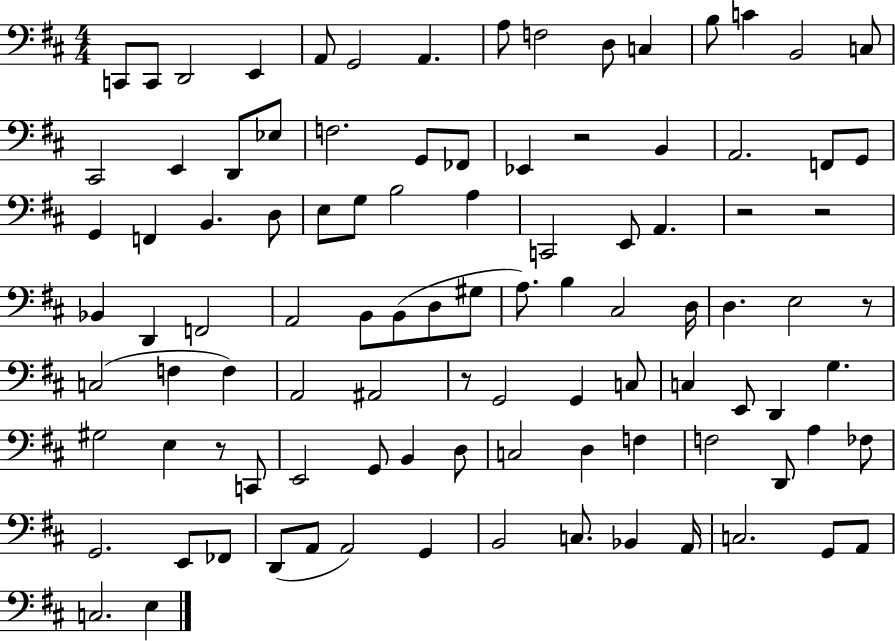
C2/e C2/e D2/h E2/q A2/e G2/h A2/q. A3/e F3/h D3/e C3/q B3/e C4/q B2/h C3/e C#2/h E2/q D2/e Eb3/e F3/h. G2/e Fb2/e Eb2/q R/h B2/q A2/h. F2/e G2/e G2/q F2/q B2/q. D3/e E3/e G3/e B3/h A3/q C2/h E2/e A2/q. R/h R/h Bb2/q D2/q F2/h A2/h B2/e B2/e D3/e G#3/e A3/e. B3/q C#3/h D3/s D3/q. E3/h R/e C3/h F3/q F3/q A2/h A#2/h R/e G2/h G2/q C3/e C3/q E2/e D2/q G3/q. G#3/h E3/q R/e C2/e E2/h G2/e B2/q D3/e C3/h D3/q F3/q F3/h D2/e A3/q Fb3/e G2/h. E2/e Fb2/e D2/e A2/e A2/h G2/q B2/h C3/e. Bb2/q A2/s C3/h. G2/e A2/e C3/h. E3/q